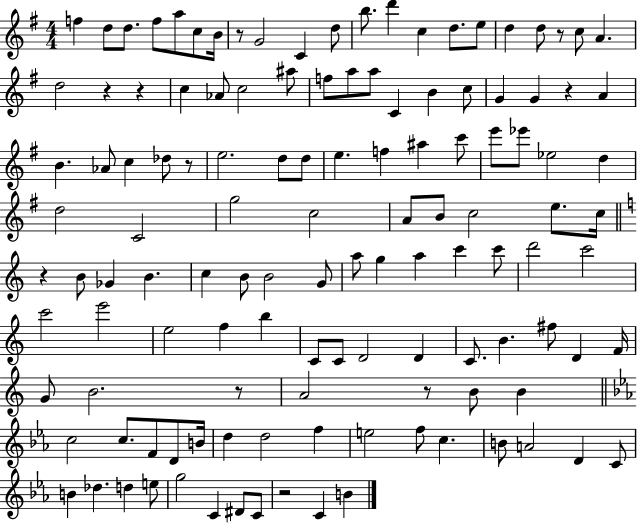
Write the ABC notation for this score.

X:1
T:
M:4/4
L:1/8
K:G
=f2 d d3/2 =f a c B/2 | z G4 C2 d | b3/2 d'2 c2 d3/2 e | d2 d z c A3 |
d4 z2 z2 | c2 _A c4 ^a | =f a a C2 B2 c | G2 G2 z2 A2 |
B3 _A c2 _d z | e6 d d | e3 =f2 ^a2 c' | e' _e' _e4 d2 |
d4 C4 | g4 c4 | A B c4 e3/2 c/2 ||
K:Am
z2 B _G2 B3 | c2 B B4 G | a g2 a2 c'2 c' | d'4 c'4 |
c'4 e'4 | e4 f2 b2 | C C D4 D2 | C3/2 B3 ^f D2 =F/2 |
G B6 z | A4 z B B2 ||
K:Cm
c4 c3/2 F D =B/2 | d2 d4 f2 | =e4 f c3 | =B =A4 D2 C |
=B2 _d3 =d2 =e | g4 C2 ^D C | z4 C2 =B2 |]